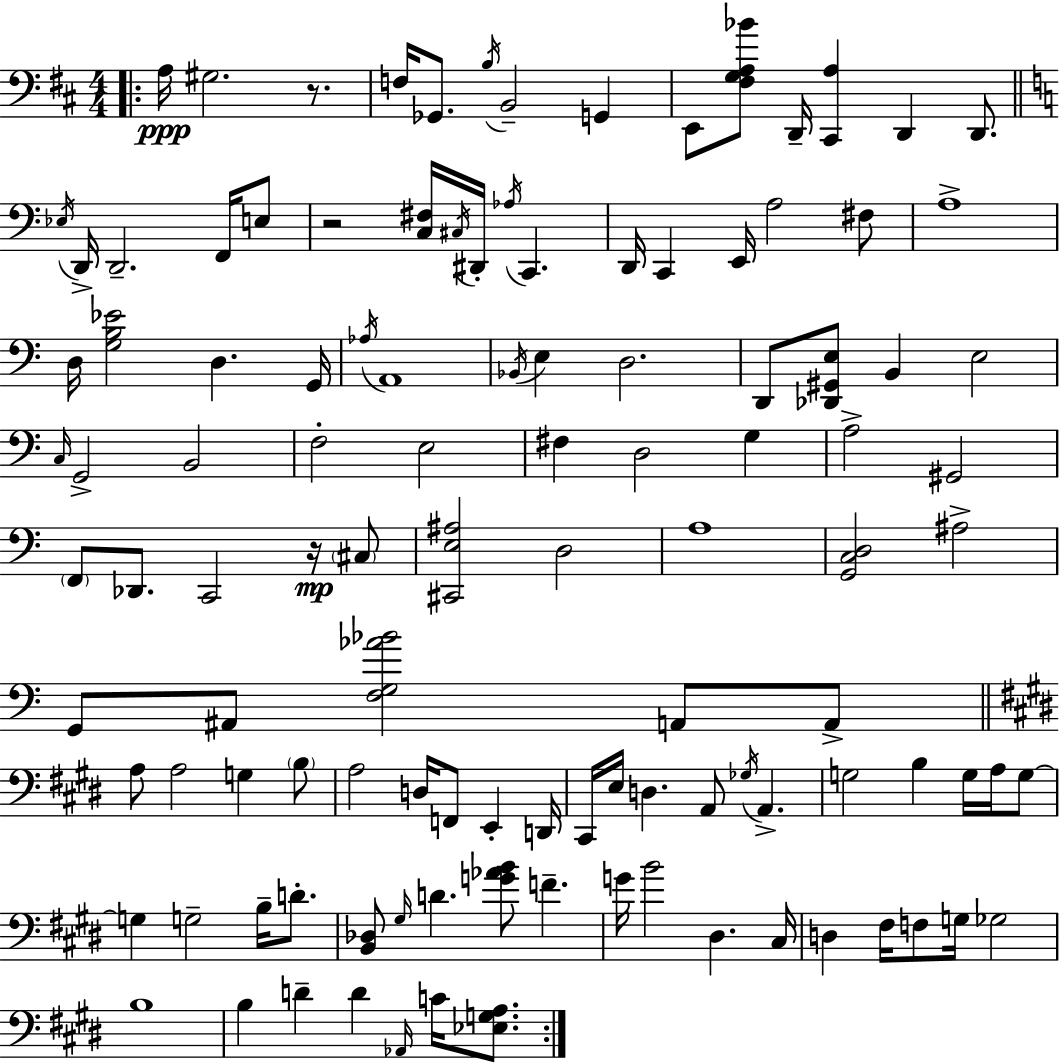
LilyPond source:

{
  \clef bass
  \numericTimeSignature
  \time 4/4
  \key d \major
  \repeat volta 2 { \bar ".|:" a16\ppp gis2. r8. | f16 ges,8. \acciaccatura { b16 } b,2-- g,4 | e,8 <fis g a bes'>8 d,16-- <cis, a>4 d,4 d,8. | \bar "||" \break \key a \minor \acciaccatura { ees16 } d,16-> d,2.-- f,16 e8 | r2 <c fis>16 \acciaccatura { cis16 } dis,16-. \acciaccatura { aes16 } c,4. | d,16 c,4 e,16 a2 fis8 | a1-> | \break d16 <g b ees'>2 d4. g,16 | \acciaccatura { aes16 } a,1 | \acciaccatura { bes,16 } e4 d2. | d,8 <des, gis, e>8 b,4 e2 | \break \grace { c16 } g,2-> b,2 | f2-. e2 | fis4 d2 g4 | a2-> gis,2 | \break \parenthesize f,8 des,8. c,2 r16\mp \parenthesize cis8 | <cis, e ais>2 d2 | a1 | <g, c d>2 ais2-> | \break g,8 ais,8 <f g aes' bes'>2 a,8 a,8-> | \bar "||" \break \key e \major a8 a2 g4 \parenthesize b8 | a2 d16 f,8 e,4-. d,16 | cis,16 e16 d4. a,8 \acciaccatura { ges16 } a,4.-> | g2 b4 g16 a16 g8~ | \break g4 g2-- b16-- d'8.-. | <b, des>8 \grace { gis16 } d'4. <g' aes' b'>8 f'4.-- | g'16 b'2 dis4. cis16 | d4 fis16 f8 g16 ges2 | \break b1 | b4 d'4-- d'4 \grace { aes,16 } c'16 <ees g a>8. | }
}